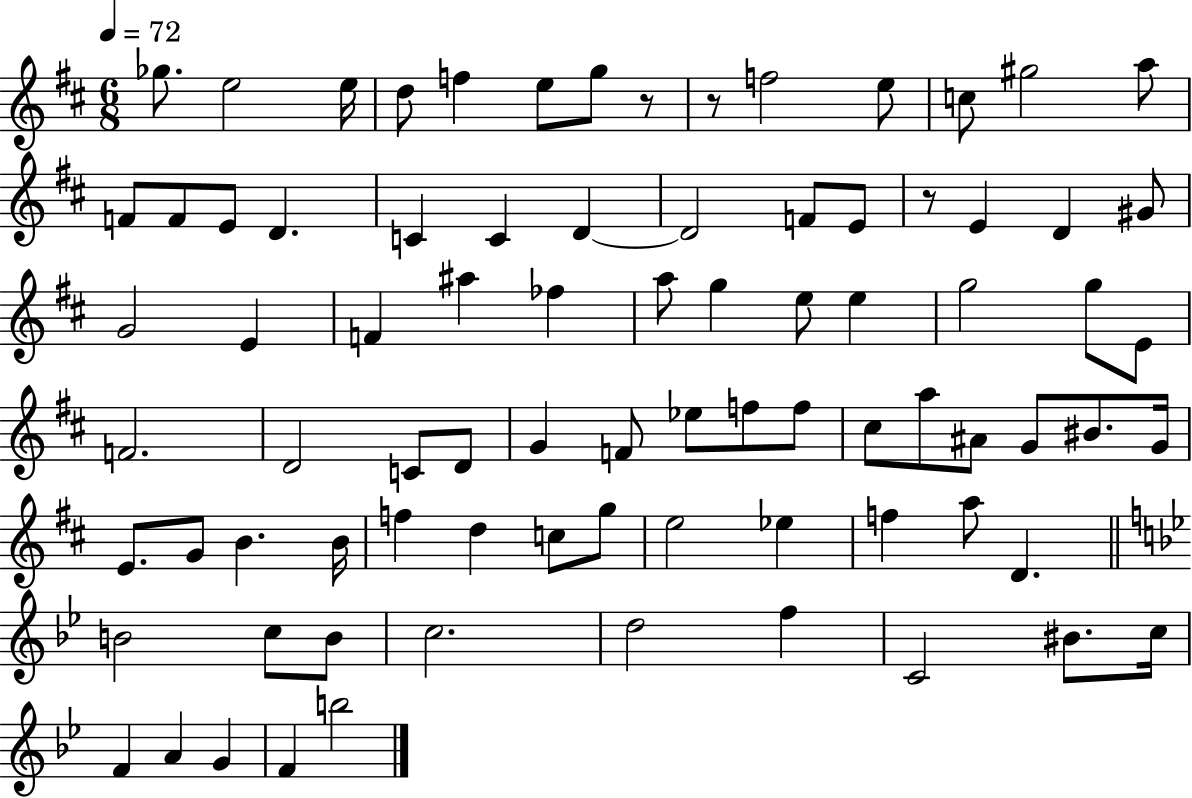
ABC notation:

X:1
T:
M:6/8
L:1/8
Q:1/4=72
K:D
_g3/2 e4 e/2 | d =f2 e g z | z =f4 e | =c ^g4 a |
=F =F E D3 | =C2 =C2 D2- | D4 =F E | z E2 D2 ^G |
G4 E2 | =F2 ^a2 _f2 | a g2 e e2 | g4 g E |
=F6 | D4 =C D | G2 =F _e =f =f | c a ^A G ^B3/2 G/2 |
E3/2 G B3 B/2 | =f2 d2 =c g | e4 _e2 | =f2 a D3 ||
K:Bb
=B4 c =B | c6 | d4 f2 | C4 ^B3/2 c/2 |
F2 A2 G2 | F2 =b4 |]